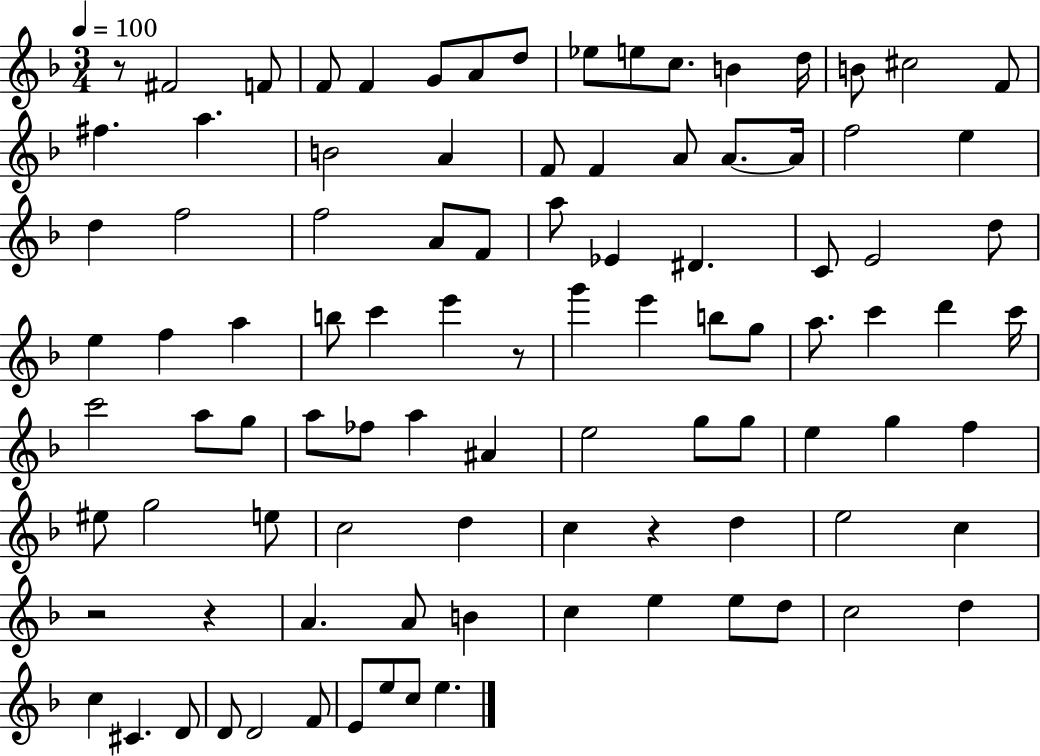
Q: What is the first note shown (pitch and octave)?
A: F#4